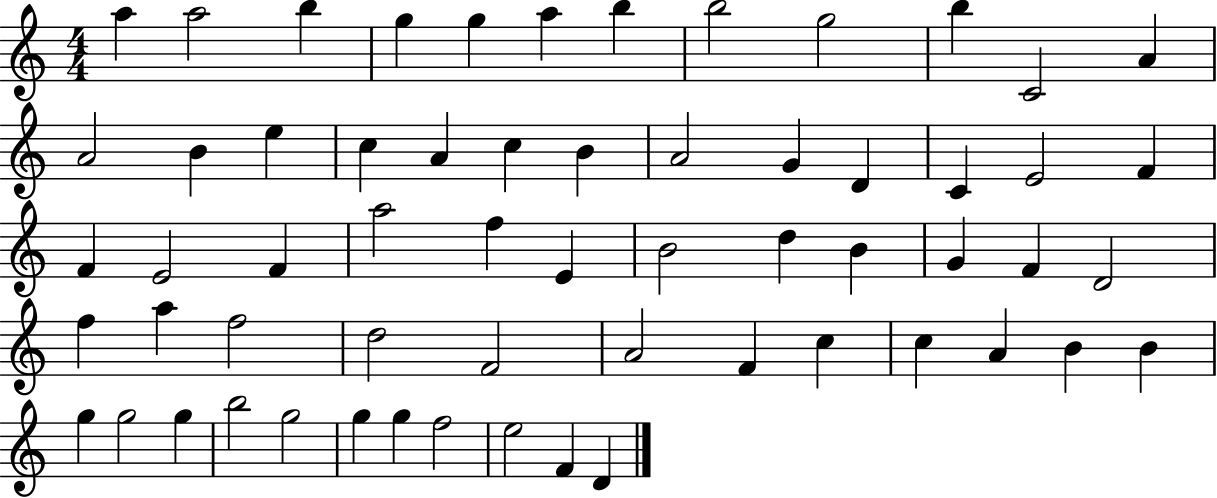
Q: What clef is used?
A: treble